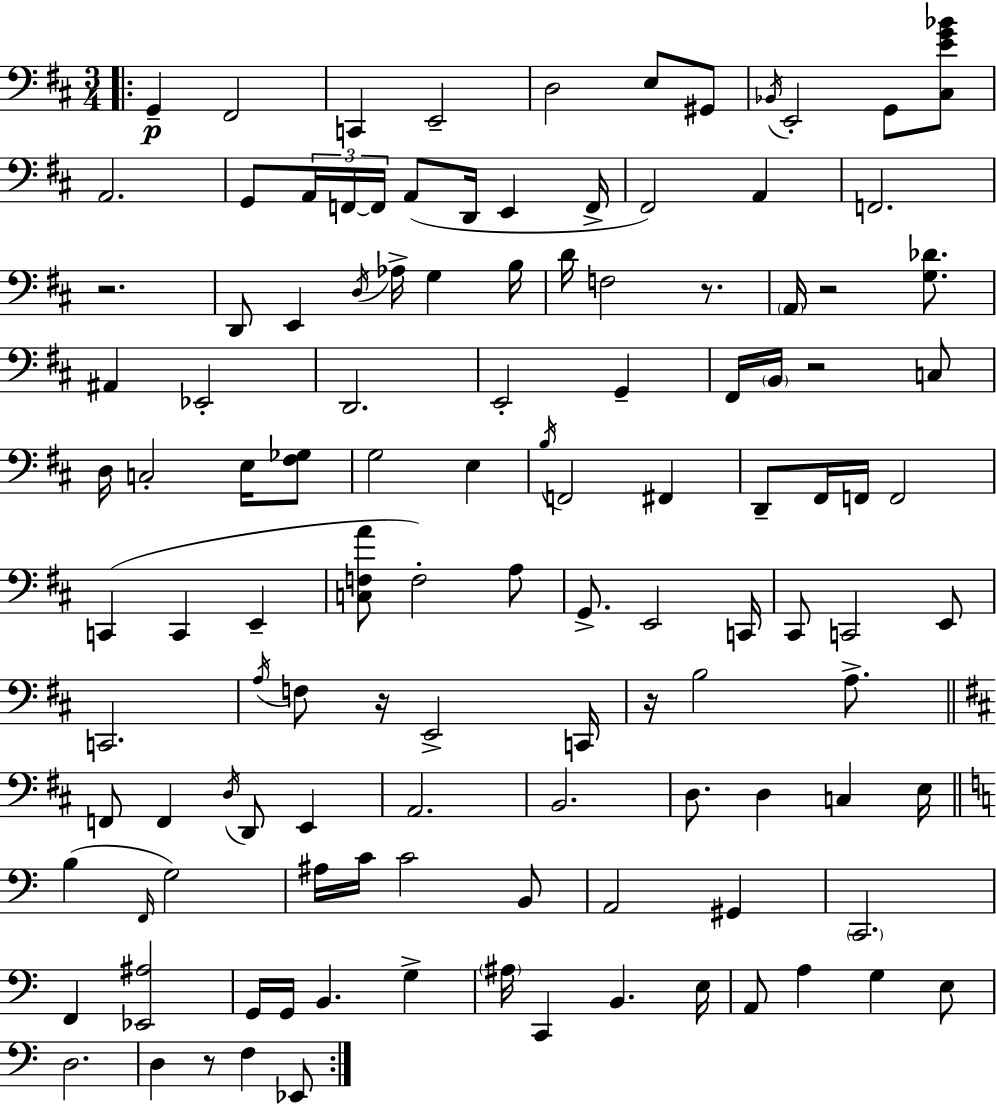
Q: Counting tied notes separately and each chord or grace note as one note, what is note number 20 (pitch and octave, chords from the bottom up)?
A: F2